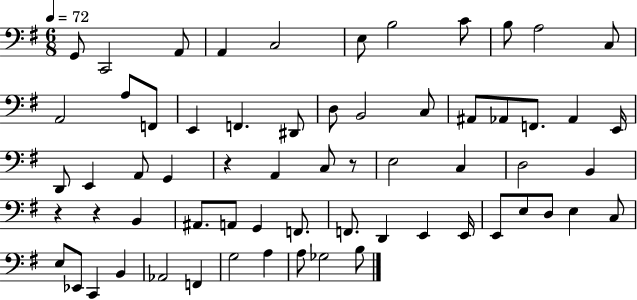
G2/e C2/h A2/e A2/q C3/h E3/e B3/h C4/e B3/e A3/h C3/e A2/h A3/e F2/e E2/q F2/q. D#2/e D3/e B2/h C3/e A#2/e Ab2/e F2/e. Ab2/q E2/s D2/e E2/q A2/e G2/q R/q A2/q C3/e R/e E3/h C3/q D3/h B2/q R/q R/q B2/q A#2/e. A2/e G2/q F2/e. F2/e. D2/q E2/q E2/s E2/e E3/e D3/e E3/q C3/e E3/e Eb2/e C2/q B2/q Ab2/h F2/q G3/h A3/q A3/e Gb3/h B3/e